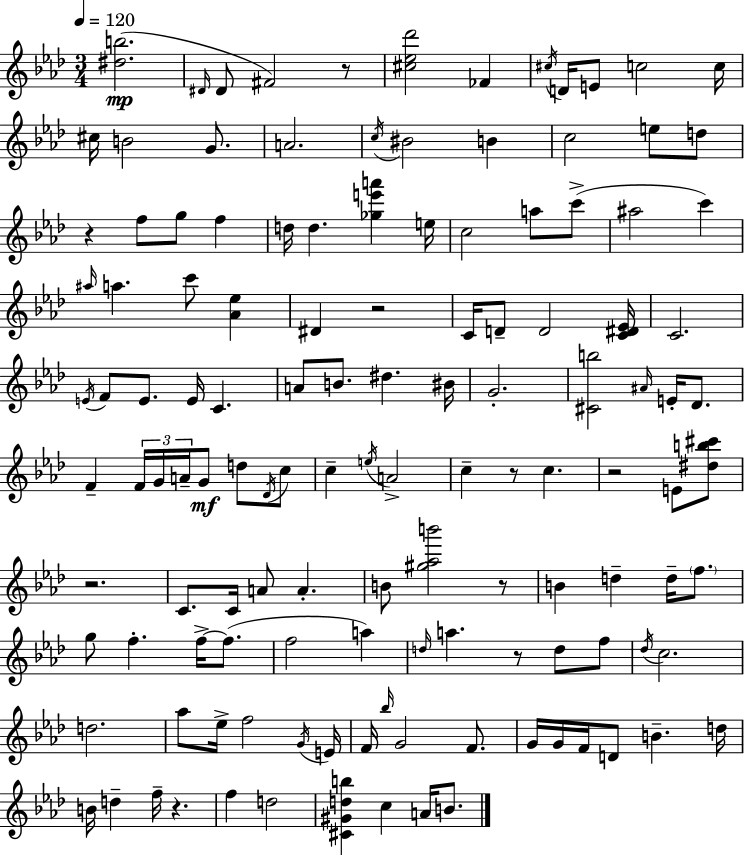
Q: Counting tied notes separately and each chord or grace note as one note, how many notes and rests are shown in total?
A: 128